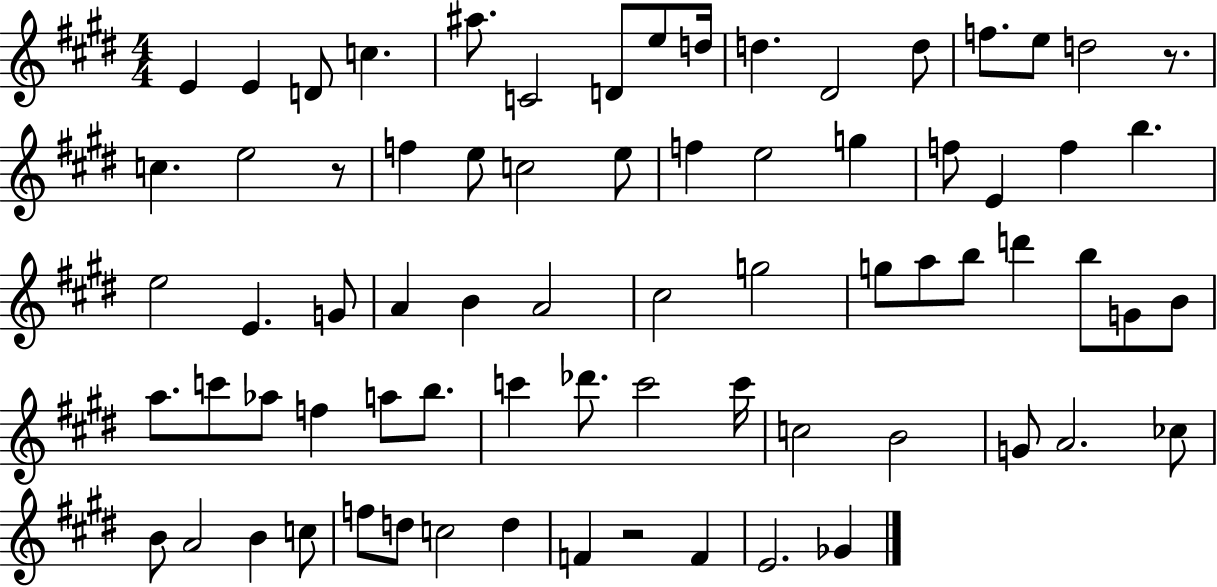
E4/q E4/q D4/e C5/q. A#5/e. C4/h D4/e E5/e D5/s D5/q. D#4/h D5/e F5/e. E5/e D5/h R/e. C5/q. E5/h R/e F5/q E5/e C5/h E5/e F5/q E5/h G5/q F5/e E4/q F5/q B5/q. E5/h E4/q. G4/e A4/q B4/q A4/h C#5/h G5/h G5/e A5/e B5/e D6/q B5/e G4/e B4/e A5/e. C6/e Ab5/e F5/q A5/e B5/e. C6/q Db6/e. C6/h C6/s C5/h B4/h G4/e A4/h. Cb5/e B4/e A4/h B4/q C5/e F5/e D5/e C5/h D5/q F4/q R/h F4/q E4/h. Gb4/q